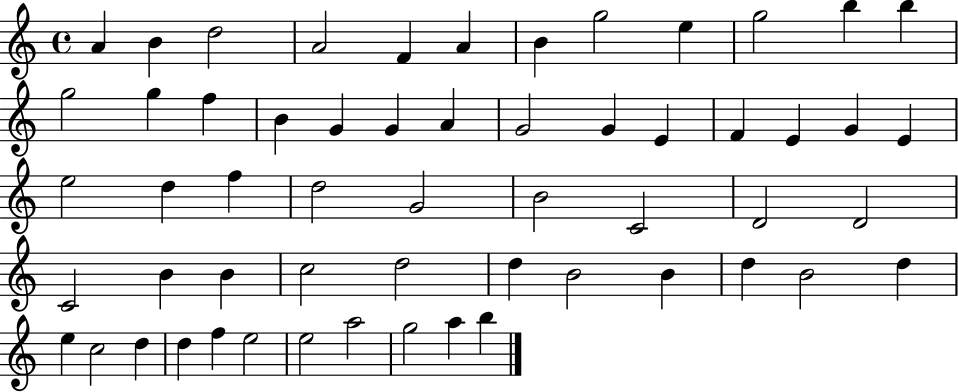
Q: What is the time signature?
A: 4/4